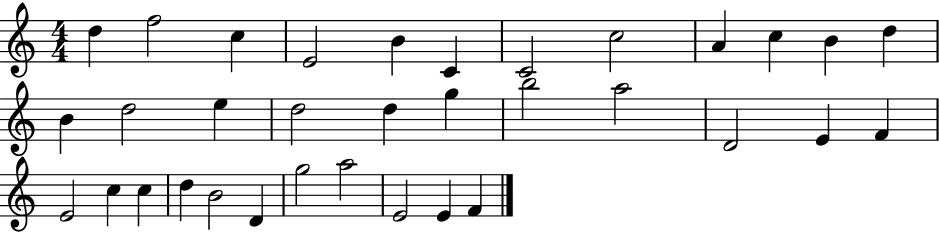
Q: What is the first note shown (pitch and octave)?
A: D5